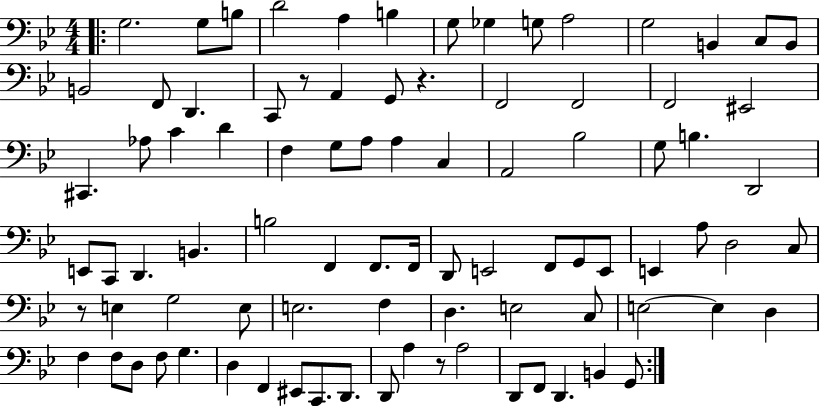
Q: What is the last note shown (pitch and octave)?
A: G2